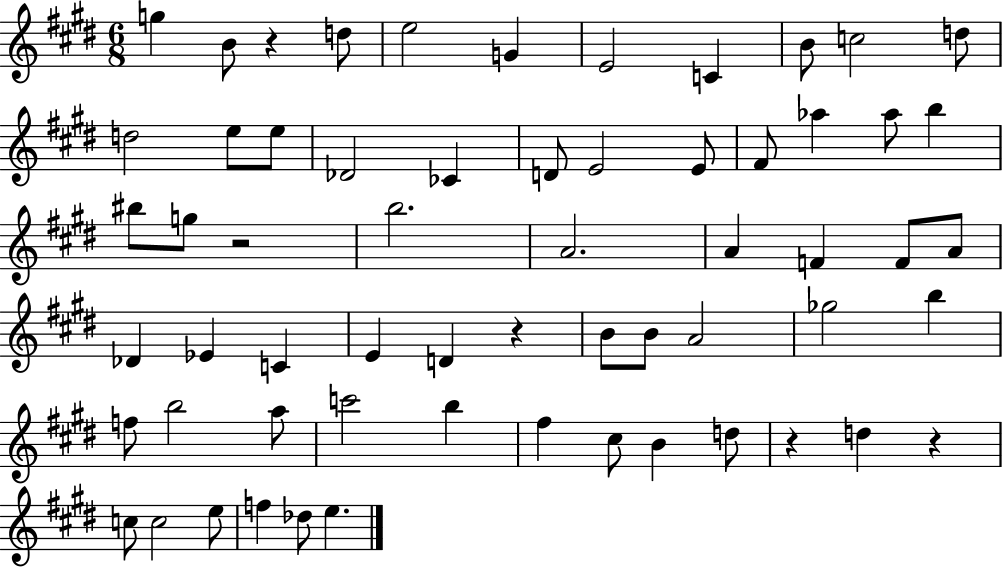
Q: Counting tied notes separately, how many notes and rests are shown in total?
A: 61